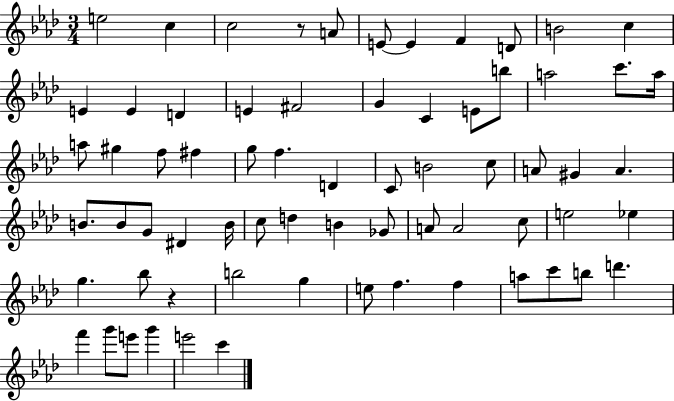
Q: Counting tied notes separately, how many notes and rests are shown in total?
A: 68